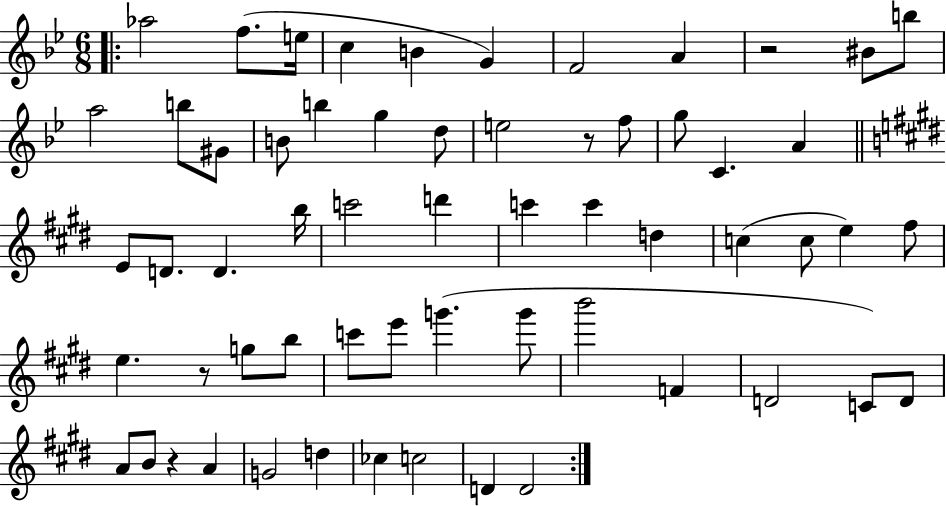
{
  \clef treble
  \numericTimeSignature
  \time 6/8
  \key bes \major
  \repeat volta 2 { \bar ".|:" aes''2 f''8.( e''16 | c''4 b'4 g'4) | f'2 a'4 | r2 bis'8 b''8 | \break a''2 b''8 gis'8 | b'8 b''4 g''4 d''8 | e''2 r8 f''8 | g''8 c'4. a'4 | \break \bar "||" \break \key e \major e'8 d'8. d'4. b''16 | c'''2 d'''4 | c'''4 c'''4 d''4 | c''4( c''8 e''4) fis''8 | \break e''4. r8 g''8 b''8 | c'''8 e'''8 g'''4.( g'''8 | b'''2 f'4 | d'2 c'8) d'8 | \break a'8 b'8 r4 a'4 | g'2 d''4 | ces''4 c''2 | d'4 d'2 | \break }
}